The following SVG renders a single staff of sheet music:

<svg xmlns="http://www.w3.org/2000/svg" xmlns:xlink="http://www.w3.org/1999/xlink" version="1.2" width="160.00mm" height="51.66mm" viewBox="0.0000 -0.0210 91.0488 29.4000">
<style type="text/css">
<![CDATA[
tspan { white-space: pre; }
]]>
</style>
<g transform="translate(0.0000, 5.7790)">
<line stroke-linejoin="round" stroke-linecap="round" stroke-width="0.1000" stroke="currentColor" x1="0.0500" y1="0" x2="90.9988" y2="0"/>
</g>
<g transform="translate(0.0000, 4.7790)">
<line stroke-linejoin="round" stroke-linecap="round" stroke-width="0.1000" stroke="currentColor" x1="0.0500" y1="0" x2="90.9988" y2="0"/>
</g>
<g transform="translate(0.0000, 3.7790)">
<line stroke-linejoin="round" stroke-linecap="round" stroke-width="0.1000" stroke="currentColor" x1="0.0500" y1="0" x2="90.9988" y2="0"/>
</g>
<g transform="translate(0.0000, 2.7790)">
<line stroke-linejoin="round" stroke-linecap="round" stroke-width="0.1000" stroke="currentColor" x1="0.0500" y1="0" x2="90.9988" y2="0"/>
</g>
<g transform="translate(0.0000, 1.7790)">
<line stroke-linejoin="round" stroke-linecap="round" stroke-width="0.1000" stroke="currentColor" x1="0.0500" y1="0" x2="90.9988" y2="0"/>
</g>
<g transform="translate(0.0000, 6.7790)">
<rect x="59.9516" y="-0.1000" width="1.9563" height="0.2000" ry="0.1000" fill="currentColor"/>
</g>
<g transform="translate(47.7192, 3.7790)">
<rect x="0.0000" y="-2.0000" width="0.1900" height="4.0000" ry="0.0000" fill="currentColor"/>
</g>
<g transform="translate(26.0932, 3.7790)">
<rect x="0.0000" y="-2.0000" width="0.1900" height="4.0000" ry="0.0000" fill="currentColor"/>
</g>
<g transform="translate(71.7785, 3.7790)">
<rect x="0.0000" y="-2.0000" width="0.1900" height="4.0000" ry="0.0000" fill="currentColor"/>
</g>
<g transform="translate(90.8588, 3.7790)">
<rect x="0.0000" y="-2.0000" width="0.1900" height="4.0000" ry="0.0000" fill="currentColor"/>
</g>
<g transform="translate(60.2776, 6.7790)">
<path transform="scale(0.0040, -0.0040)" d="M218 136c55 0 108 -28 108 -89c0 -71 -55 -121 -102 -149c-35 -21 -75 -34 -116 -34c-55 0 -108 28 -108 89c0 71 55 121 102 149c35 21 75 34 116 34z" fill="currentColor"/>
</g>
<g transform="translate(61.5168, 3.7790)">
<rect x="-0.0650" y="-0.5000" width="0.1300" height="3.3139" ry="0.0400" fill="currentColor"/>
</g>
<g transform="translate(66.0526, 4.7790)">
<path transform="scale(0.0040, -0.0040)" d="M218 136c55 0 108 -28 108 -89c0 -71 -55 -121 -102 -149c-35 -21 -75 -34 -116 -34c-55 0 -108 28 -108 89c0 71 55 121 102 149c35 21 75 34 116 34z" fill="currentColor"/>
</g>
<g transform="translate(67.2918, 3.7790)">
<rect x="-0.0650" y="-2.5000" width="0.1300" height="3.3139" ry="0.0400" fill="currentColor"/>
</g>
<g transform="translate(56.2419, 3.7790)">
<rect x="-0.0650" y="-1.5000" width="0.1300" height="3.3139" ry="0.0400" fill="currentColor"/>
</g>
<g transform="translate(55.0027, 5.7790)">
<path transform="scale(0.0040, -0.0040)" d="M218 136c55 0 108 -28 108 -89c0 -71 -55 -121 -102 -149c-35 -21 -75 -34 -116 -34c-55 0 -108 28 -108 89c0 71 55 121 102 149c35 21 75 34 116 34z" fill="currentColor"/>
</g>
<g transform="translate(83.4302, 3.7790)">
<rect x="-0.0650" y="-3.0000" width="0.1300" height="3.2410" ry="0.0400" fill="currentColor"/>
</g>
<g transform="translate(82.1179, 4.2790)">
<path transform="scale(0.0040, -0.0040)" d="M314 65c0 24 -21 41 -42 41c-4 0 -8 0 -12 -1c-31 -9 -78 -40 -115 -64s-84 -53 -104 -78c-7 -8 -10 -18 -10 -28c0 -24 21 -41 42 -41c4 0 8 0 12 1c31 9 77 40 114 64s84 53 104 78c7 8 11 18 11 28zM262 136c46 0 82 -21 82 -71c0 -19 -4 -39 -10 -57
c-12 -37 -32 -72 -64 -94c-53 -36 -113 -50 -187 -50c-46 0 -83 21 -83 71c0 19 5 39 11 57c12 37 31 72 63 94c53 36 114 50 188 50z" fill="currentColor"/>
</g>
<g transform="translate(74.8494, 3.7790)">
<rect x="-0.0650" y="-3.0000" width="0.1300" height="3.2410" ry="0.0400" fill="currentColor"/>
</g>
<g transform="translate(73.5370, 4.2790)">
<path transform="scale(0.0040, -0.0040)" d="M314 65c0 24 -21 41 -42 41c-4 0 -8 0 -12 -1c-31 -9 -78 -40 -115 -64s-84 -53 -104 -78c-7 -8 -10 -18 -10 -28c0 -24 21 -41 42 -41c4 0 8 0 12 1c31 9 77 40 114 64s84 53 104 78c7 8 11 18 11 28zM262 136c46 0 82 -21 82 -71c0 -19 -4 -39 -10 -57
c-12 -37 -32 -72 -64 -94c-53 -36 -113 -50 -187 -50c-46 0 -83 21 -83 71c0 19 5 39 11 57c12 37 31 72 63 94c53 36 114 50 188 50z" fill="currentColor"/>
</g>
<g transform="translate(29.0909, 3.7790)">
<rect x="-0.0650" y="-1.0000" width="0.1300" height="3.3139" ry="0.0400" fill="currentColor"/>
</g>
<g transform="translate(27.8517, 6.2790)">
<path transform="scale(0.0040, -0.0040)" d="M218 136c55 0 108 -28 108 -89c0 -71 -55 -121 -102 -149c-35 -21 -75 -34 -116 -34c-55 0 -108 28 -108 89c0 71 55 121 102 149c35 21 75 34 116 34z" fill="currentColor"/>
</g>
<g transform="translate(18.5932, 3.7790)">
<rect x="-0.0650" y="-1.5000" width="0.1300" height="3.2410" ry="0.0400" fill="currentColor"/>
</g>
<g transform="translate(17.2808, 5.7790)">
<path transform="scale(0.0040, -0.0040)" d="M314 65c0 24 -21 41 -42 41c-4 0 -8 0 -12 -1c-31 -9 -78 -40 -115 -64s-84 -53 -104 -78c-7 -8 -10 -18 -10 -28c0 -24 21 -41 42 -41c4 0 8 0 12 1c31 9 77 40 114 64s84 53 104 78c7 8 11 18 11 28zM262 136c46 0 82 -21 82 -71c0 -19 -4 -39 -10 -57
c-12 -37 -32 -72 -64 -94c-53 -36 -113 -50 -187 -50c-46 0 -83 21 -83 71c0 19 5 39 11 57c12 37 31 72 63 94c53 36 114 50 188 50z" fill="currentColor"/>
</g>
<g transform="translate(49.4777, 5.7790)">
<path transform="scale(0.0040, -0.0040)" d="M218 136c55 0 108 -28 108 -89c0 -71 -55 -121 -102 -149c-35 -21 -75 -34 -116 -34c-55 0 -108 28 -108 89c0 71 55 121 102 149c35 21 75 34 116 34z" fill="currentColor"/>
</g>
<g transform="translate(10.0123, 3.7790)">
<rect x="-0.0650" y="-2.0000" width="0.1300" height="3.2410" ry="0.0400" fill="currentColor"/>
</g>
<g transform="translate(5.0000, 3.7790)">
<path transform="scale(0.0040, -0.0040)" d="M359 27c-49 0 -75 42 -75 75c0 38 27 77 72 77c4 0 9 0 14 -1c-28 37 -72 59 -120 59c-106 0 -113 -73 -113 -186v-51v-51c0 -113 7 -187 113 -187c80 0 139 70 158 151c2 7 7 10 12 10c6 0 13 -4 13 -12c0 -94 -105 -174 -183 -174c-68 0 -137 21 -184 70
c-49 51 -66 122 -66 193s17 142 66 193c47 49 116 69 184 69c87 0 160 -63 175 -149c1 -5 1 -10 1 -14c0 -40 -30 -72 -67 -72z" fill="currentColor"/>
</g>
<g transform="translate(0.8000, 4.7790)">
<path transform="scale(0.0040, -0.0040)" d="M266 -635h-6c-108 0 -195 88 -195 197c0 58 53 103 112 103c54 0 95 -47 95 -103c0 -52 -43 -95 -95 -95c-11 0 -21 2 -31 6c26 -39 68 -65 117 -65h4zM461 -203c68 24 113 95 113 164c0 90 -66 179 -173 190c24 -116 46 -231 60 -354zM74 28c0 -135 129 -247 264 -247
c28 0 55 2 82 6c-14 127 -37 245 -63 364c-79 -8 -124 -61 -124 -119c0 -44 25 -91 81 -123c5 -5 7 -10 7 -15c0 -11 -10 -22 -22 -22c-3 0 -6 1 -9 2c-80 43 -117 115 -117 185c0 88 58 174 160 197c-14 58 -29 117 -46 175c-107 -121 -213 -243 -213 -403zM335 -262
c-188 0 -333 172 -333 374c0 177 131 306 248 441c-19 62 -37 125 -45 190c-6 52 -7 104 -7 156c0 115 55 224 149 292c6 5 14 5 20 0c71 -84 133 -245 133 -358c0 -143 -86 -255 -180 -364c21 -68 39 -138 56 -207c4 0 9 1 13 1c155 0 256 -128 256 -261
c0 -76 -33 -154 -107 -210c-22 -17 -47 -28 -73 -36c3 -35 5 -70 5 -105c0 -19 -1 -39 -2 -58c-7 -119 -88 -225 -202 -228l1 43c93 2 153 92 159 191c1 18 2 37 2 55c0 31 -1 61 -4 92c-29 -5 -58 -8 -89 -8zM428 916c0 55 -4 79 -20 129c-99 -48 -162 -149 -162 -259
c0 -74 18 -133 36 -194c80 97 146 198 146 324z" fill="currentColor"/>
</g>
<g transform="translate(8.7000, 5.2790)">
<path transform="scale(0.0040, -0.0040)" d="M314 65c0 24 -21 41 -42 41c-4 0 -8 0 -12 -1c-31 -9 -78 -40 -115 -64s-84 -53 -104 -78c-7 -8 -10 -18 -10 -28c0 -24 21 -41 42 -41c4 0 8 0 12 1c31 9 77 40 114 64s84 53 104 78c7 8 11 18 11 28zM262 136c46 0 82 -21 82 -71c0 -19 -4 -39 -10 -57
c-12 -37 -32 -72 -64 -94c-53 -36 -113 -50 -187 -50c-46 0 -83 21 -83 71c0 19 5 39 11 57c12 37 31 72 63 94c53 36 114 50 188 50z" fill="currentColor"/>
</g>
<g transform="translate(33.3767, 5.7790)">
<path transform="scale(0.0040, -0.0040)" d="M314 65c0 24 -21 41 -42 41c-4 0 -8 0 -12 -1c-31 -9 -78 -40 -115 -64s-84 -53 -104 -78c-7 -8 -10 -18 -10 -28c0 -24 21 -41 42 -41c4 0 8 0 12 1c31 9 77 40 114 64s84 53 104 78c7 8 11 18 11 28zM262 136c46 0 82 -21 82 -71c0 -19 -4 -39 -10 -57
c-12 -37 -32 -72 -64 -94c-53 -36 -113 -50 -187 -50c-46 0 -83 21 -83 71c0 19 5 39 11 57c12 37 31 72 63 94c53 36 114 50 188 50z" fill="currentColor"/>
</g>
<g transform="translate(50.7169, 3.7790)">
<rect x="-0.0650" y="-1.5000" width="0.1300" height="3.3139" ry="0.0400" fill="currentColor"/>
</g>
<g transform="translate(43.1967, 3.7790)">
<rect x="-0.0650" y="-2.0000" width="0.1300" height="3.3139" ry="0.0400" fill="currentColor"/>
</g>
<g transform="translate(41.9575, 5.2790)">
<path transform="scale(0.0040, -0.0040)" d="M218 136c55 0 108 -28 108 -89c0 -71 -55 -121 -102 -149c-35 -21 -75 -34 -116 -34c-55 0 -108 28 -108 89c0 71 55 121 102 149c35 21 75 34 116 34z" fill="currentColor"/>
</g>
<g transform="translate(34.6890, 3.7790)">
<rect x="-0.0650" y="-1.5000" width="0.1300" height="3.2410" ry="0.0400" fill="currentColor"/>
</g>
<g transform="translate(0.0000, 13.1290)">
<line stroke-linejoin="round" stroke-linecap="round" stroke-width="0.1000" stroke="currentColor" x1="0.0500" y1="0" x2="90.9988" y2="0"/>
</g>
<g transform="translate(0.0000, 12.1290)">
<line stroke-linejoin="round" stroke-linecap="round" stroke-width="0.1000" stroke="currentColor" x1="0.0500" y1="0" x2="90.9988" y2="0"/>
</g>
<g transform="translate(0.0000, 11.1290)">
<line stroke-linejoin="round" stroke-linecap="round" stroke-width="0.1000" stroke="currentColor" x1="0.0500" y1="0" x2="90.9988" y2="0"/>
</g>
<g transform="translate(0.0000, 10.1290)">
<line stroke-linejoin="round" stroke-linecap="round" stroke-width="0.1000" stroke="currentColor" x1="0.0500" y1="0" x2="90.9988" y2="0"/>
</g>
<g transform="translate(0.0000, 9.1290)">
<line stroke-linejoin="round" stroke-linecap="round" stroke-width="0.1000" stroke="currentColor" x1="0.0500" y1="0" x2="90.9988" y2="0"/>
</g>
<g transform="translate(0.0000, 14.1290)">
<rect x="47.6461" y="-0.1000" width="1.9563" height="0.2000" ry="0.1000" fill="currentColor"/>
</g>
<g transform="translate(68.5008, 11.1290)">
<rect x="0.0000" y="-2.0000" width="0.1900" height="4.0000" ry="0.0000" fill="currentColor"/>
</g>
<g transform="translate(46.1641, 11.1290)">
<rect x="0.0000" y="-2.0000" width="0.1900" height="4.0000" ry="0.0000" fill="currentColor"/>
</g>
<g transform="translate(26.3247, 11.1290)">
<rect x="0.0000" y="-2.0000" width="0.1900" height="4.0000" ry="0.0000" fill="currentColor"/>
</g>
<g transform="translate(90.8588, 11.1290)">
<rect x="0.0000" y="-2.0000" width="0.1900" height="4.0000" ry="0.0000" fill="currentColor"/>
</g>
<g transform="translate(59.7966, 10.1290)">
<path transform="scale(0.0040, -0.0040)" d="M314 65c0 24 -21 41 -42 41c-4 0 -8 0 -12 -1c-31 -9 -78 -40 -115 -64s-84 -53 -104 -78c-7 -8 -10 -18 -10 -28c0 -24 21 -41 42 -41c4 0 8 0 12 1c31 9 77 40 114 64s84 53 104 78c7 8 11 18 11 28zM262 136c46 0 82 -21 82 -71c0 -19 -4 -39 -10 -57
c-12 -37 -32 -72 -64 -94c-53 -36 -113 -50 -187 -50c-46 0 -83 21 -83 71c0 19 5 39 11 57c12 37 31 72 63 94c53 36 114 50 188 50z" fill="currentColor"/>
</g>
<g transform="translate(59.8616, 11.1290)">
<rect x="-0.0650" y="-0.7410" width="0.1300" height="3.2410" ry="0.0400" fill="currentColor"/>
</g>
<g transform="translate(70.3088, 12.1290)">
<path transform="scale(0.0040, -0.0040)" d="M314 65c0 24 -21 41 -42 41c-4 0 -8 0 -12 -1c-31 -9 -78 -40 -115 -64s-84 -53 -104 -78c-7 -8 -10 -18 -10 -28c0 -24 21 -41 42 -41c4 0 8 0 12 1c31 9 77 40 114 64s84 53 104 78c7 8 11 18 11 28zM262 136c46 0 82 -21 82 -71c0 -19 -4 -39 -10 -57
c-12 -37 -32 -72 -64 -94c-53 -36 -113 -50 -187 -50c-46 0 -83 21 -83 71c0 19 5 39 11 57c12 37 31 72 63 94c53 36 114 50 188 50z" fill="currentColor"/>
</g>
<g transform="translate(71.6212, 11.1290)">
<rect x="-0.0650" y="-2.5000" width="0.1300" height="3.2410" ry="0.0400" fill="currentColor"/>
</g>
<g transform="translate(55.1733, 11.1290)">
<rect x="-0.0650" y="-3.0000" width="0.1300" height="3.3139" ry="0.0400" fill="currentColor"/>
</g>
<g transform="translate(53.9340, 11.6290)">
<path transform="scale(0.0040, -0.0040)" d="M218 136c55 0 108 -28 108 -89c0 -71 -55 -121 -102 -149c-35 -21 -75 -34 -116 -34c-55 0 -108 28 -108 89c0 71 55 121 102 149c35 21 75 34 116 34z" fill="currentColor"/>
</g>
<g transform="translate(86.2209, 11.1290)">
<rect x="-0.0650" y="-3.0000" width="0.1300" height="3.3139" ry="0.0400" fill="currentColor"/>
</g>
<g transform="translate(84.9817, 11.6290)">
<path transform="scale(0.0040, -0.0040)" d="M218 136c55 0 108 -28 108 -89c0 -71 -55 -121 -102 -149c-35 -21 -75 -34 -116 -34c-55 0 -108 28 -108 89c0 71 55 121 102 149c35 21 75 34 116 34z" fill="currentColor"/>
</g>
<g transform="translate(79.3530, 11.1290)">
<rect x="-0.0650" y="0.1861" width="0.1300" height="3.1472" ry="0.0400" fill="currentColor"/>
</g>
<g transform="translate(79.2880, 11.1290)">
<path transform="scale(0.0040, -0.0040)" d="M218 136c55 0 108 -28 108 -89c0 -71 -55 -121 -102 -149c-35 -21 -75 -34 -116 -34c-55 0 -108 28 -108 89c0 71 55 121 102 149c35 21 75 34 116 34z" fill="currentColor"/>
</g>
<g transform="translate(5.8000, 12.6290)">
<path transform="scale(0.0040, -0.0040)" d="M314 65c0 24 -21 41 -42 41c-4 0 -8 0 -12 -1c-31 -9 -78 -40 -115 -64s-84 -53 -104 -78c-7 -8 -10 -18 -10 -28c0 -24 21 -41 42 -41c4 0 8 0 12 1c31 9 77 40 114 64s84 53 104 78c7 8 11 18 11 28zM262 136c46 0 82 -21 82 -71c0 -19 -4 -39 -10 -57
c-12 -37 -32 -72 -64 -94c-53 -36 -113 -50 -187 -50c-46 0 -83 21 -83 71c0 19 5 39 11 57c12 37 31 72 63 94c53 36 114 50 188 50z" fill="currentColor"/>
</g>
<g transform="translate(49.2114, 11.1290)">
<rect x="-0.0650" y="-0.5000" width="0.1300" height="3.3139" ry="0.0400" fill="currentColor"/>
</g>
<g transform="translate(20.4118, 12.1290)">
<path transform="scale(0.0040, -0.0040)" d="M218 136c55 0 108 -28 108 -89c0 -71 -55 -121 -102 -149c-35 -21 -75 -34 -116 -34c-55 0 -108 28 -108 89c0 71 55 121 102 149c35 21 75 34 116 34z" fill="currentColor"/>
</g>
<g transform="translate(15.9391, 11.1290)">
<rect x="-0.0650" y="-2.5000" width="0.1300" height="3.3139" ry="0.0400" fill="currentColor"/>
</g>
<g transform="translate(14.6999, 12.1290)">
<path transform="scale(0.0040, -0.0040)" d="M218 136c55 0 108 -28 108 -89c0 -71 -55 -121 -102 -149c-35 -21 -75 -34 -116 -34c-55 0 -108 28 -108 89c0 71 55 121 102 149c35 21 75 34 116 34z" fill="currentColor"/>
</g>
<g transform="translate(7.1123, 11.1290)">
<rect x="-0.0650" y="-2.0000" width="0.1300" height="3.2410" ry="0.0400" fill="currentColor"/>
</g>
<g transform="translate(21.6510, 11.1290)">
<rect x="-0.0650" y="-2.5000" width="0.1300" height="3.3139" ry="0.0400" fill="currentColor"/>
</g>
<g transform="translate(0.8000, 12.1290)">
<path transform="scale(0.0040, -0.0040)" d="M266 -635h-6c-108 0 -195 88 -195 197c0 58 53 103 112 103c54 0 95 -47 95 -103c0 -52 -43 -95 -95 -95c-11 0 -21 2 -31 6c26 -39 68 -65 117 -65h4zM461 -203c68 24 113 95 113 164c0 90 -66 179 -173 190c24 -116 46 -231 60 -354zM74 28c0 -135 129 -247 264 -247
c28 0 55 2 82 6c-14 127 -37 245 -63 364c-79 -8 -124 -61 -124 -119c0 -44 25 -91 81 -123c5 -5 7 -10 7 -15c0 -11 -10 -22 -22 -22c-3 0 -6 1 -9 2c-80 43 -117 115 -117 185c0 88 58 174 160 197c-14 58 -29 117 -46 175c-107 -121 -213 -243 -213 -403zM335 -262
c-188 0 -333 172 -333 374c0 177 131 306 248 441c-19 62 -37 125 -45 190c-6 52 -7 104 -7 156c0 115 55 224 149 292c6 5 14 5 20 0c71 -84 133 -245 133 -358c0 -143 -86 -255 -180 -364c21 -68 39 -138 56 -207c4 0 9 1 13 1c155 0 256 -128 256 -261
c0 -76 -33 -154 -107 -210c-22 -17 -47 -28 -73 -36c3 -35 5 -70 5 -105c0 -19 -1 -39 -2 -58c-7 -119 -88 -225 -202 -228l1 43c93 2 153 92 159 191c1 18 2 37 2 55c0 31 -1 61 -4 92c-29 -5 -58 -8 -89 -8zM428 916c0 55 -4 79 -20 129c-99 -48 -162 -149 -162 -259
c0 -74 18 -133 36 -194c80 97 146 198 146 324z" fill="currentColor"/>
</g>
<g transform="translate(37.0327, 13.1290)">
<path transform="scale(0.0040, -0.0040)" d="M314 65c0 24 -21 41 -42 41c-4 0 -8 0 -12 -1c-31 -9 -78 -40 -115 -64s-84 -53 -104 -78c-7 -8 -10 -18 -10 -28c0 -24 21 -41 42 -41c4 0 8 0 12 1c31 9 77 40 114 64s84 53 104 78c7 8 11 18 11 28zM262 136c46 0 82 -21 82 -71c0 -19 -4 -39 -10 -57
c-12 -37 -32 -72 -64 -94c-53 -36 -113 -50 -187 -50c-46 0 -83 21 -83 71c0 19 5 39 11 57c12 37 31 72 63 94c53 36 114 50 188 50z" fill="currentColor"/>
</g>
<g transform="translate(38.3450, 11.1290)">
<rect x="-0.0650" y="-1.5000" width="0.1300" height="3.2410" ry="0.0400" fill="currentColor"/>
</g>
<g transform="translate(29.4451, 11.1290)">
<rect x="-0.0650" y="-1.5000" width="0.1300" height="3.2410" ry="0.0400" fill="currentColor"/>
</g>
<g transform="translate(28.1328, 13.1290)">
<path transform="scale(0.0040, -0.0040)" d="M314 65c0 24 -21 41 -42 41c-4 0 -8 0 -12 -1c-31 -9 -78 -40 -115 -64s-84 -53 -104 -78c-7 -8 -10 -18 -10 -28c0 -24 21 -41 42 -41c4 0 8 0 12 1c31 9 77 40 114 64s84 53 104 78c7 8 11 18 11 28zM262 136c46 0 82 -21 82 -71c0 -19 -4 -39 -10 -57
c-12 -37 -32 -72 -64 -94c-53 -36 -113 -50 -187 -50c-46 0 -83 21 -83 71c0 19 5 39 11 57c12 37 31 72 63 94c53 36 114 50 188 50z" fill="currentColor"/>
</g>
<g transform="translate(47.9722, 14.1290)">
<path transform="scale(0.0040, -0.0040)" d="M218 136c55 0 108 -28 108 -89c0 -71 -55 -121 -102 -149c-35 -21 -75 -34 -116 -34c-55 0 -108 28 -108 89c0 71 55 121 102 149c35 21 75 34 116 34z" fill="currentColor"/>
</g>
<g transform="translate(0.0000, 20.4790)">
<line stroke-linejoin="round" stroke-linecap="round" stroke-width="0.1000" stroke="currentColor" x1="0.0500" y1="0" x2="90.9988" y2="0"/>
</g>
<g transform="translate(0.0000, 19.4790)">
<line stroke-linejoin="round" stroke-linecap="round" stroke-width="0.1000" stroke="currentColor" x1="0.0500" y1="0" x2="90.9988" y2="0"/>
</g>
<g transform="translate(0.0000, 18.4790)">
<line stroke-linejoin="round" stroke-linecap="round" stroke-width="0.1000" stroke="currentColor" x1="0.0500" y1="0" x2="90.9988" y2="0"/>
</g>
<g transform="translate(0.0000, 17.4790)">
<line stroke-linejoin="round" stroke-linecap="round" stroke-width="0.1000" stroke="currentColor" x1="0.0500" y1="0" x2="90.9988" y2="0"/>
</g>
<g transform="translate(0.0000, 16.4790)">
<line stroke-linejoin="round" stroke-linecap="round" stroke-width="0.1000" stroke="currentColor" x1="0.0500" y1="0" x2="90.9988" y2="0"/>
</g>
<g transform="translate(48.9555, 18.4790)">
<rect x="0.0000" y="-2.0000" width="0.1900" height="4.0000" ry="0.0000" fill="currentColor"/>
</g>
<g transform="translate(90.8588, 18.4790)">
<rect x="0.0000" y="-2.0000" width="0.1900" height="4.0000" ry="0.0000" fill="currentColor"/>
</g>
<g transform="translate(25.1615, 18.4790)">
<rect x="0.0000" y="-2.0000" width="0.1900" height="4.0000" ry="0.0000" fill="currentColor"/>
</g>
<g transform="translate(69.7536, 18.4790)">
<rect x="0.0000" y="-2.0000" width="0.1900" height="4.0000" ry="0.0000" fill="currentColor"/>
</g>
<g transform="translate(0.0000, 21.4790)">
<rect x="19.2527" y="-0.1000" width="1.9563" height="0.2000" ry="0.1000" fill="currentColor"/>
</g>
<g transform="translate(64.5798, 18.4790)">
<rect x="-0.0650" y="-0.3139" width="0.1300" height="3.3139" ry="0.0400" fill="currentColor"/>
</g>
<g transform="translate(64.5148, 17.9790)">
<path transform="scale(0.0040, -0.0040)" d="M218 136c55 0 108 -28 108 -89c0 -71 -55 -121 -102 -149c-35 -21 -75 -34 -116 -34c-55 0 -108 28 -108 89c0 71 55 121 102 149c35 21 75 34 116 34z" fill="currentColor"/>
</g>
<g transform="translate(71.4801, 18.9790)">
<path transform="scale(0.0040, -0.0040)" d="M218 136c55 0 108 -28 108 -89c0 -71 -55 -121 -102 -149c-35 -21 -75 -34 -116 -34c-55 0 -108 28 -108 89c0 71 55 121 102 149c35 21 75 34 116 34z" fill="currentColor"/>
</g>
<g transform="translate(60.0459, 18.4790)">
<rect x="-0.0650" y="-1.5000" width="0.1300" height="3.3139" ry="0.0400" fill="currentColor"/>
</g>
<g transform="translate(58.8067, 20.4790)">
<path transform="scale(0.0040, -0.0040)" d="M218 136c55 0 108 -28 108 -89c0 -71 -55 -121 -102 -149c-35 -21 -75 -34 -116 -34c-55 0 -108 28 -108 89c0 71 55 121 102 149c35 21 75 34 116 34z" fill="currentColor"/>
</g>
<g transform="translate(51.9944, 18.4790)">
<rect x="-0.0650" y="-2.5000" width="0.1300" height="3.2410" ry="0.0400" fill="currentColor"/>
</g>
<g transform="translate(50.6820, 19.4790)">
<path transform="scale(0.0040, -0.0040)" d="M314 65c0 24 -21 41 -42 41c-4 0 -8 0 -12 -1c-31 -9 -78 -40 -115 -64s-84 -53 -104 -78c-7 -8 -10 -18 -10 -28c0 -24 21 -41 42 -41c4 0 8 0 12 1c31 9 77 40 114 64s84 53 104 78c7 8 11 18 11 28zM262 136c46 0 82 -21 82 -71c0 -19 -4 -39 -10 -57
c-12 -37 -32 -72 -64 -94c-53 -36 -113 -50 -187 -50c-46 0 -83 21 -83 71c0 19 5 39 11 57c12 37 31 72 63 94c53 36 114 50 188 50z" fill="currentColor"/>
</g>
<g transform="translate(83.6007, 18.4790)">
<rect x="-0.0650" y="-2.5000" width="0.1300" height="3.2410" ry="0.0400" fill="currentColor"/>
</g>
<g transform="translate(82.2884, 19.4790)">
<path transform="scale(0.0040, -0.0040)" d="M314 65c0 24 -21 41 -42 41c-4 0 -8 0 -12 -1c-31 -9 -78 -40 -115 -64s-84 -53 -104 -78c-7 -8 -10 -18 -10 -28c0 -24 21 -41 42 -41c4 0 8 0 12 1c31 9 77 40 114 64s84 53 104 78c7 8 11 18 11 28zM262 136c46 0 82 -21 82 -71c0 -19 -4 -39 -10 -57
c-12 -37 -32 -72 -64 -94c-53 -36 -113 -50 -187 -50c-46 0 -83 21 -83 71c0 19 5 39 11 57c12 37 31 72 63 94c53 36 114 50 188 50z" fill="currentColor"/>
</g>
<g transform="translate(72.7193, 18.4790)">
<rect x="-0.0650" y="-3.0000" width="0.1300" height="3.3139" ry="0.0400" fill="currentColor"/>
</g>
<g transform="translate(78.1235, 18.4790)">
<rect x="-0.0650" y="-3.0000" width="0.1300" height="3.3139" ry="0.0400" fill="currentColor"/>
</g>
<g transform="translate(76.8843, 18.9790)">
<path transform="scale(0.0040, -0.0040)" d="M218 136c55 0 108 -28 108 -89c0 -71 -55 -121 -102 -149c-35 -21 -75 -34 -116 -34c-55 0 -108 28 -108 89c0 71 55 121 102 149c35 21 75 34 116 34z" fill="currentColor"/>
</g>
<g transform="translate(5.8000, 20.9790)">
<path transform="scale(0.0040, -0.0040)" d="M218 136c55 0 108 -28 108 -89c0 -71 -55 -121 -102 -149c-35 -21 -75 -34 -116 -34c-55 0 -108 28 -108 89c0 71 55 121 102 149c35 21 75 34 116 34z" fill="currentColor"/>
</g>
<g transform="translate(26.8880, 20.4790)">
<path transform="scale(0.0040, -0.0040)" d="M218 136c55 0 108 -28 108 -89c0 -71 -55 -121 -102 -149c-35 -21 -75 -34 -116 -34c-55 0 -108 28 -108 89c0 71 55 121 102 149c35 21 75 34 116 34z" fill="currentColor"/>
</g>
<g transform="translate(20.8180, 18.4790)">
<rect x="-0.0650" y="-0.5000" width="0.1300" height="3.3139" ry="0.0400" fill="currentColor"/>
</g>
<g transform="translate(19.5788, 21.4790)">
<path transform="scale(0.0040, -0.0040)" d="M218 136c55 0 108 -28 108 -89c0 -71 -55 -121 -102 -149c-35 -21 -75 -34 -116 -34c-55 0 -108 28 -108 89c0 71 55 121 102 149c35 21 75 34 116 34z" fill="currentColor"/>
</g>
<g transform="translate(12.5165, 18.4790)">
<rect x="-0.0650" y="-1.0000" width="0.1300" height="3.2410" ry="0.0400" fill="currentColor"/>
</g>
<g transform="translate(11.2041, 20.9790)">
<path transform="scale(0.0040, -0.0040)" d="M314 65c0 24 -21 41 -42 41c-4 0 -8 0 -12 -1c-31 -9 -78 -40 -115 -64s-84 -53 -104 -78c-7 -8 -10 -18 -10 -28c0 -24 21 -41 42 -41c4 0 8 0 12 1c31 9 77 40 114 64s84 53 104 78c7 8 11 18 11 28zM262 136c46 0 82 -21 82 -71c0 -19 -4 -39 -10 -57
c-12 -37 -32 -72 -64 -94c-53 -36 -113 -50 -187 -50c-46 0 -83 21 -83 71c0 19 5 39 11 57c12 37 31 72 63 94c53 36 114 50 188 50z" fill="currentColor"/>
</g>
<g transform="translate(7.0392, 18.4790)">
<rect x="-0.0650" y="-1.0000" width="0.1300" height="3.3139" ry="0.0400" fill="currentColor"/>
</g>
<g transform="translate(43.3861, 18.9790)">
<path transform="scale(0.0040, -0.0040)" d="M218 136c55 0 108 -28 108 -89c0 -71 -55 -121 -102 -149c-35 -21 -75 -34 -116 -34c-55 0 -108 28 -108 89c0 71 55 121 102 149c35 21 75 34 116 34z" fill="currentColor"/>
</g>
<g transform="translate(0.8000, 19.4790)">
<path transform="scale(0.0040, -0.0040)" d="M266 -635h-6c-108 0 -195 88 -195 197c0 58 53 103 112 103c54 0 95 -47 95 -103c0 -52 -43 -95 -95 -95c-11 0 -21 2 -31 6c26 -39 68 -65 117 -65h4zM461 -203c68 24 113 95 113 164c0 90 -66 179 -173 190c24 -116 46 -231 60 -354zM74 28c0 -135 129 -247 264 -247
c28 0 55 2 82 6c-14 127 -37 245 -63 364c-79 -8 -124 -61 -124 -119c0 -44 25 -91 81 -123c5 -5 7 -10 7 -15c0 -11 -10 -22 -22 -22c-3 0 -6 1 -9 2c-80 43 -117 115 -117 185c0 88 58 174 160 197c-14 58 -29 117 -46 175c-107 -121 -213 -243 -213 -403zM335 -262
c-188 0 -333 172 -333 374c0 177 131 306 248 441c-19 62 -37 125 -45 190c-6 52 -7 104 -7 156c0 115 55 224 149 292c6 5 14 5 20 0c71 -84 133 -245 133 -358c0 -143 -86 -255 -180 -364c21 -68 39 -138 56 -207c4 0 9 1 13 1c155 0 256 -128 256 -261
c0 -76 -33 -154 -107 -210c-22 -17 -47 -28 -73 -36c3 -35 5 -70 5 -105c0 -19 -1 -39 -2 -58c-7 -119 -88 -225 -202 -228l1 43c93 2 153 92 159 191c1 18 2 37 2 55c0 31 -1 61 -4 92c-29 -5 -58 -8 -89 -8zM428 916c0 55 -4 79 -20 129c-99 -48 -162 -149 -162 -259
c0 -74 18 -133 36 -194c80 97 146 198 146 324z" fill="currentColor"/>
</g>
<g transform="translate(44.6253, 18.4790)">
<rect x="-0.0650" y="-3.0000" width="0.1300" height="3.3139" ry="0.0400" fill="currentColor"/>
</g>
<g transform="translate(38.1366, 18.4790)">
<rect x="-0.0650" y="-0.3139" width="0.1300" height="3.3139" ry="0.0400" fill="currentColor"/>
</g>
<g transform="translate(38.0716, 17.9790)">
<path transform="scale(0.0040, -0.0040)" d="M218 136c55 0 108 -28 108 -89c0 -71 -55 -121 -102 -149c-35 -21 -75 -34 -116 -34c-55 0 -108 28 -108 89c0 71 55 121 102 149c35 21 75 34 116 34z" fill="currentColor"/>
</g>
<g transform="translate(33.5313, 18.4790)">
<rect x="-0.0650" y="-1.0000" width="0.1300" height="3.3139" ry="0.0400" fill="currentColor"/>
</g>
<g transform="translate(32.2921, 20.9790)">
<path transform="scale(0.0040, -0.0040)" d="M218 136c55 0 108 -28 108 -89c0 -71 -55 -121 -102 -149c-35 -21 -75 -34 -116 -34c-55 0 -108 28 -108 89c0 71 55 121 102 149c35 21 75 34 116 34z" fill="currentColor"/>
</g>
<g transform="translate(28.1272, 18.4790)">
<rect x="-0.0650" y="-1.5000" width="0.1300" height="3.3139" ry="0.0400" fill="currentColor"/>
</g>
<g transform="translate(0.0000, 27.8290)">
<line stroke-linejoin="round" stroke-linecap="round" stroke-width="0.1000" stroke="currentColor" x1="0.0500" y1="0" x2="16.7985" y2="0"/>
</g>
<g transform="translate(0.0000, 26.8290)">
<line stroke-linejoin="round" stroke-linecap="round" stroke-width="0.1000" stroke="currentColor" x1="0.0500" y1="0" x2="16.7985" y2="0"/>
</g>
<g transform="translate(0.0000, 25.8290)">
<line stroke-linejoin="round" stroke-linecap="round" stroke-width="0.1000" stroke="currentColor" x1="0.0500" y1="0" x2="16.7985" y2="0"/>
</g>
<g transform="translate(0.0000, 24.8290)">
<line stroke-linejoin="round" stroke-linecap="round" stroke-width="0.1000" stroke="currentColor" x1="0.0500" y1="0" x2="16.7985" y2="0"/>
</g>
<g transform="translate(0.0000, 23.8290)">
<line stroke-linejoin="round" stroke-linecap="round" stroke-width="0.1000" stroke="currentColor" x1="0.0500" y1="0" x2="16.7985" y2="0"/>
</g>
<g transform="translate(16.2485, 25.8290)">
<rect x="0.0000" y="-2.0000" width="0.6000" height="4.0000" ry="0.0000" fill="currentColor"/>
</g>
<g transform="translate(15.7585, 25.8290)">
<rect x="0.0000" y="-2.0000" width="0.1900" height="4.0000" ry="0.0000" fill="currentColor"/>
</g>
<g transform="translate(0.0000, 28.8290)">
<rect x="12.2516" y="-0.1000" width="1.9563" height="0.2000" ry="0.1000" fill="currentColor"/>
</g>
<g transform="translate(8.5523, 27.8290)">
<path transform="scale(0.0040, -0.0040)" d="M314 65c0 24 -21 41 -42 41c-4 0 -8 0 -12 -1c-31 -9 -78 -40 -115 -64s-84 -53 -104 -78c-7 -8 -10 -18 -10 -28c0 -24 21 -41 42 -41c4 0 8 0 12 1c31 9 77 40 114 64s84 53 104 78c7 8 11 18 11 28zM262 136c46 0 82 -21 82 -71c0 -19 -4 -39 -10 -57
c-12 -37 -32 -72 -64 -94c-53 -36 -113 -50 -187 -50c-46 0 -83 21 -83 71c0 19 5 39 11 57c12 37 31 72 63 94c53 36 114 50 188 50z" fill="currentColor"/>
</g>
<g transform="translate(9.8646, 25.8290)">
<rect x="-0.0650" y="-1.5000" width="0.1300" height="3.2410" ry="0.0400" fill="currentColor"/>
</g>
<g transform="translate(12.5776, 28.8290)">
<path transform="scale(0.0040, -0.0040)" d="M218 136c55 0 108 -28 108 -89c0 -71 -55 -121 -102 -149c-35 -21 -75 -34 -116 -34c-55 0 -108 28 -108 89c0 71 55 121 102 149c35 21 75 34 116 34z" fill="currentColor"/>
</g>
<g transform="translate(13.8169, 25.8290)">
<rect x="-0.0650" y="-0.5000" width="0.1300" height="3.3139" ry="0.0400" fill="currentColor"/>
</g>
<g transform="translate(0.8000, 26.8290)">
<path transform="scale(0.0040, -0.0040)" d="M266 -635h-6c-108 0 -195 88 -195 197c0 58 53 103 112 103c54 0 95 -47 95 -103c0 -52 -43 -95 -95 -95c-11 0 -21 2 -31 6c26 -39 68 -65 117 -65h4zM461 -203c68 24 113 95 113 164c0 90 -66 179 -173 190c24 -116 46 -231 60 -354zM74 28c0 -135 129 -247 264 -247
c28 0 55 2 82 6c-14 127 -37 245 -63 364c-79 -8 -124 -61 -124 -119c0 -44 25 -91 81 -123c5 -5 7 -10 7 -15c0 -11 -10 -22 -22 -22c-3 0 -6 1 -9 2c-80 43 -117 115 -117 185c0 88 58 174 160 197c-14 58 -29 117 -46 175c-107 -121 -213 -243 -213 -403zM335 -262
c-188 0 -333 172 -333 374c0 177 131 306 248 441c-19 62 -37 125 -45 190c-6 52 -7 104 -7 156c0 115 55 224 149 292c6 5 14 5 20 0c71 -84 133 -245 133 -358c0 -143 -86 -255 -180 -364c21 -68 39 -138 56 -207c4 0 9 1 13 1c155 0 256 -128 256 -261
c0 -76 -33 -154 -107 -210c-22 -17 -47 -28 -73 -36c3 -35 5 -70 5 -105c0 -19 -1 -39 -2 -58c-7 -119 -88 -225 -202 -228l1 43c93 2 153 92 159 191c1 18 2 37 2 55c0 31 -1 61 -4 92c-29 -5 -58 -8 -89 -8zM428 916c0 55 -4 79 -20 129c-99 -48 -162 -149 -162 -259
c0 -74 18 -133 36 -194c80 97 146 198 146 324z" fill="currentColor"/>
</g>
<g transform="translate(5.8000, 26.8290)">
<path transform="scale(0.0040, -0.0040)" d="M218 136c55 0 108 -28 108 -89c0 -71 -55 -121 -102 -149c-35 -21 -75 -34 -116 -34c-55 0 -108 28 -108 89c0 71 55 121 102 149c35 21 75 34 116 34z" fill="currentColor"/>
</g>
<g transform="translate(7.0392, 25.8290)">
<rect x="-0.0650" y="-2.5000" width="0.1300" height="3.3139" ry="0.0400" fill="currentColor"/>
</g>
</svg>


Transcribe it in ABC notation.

X:1
T:
M:C
L:1/8
K:C
F4 E4 | D2 E4 F2 | E2 E2 C2 G2 | A4 A4 |
F4 G2 G2 | E4 E4 | C2 A2 d4 | G4 B2 A2 |
D2 D4 C2 | E2 D2 c2 A2 | G4 E2 c2 | A2 A2 G4 |
G2 E4 C2 |]